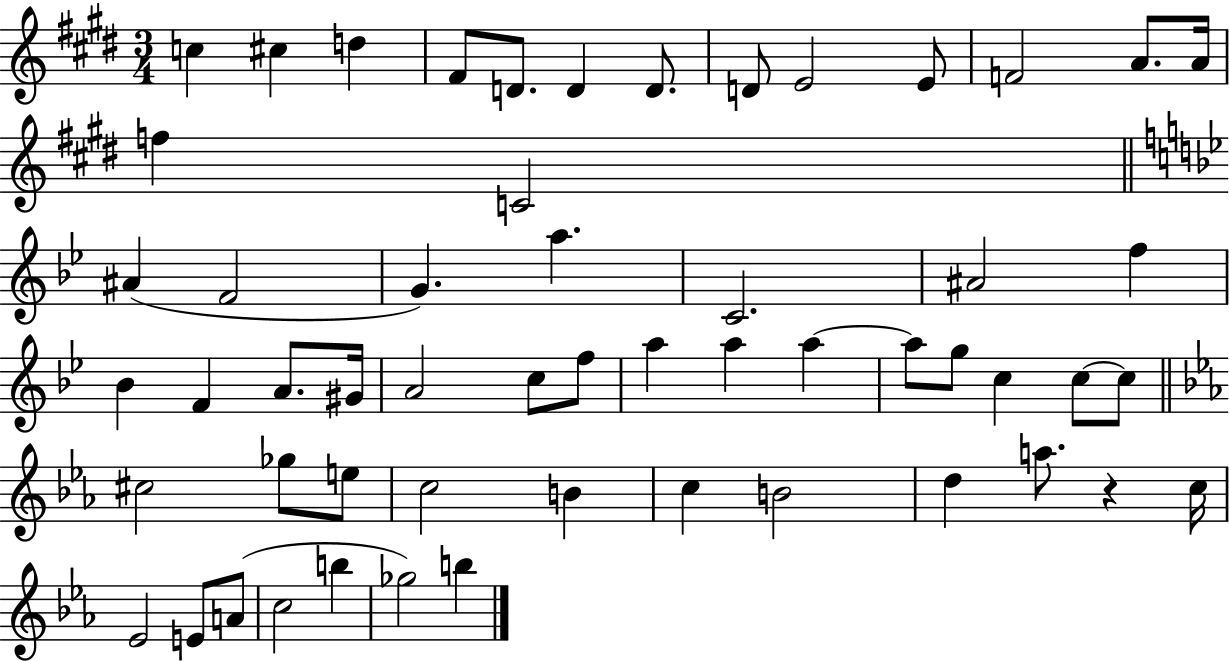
X:1
T:
M:3/4
L:1/8
K:E
=c2 ^c2 =d2 | F =D3/2 =D2 =D3/2 | =D E4 E | =F4 A3/2 A/2 |
=f2 =C4 ||
K:Bb
(^A2 F4 | G3) a3 | C6 | ^A4 f2 |
B2 F2 A3/2 ^G/2 | A4 c f | a2 a2 a2- | a g c2 c- c ||
K:Eb
^c4 _g =e | c4 =B2 | c2 =B4 | d2 =a3/2 z2 c/2 |
E4 =E (=A | c4 =b2 | _g4) =b2 |]